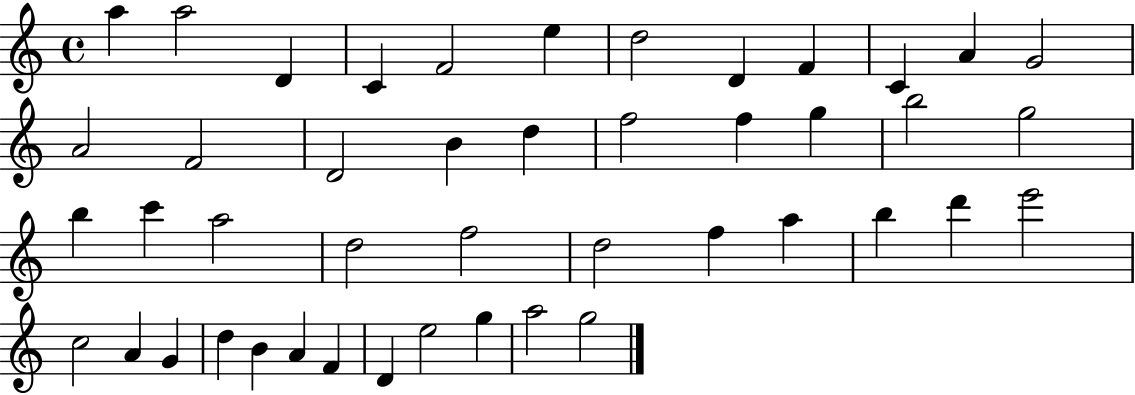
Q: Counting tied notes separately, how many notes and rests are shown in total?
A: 45